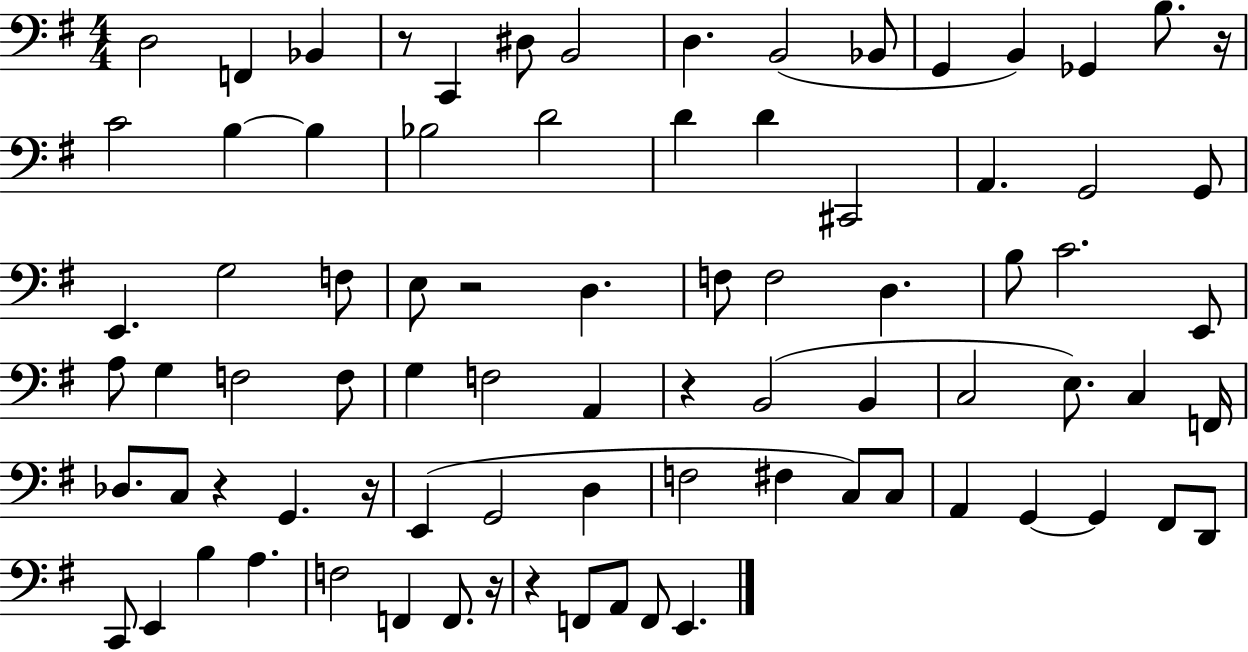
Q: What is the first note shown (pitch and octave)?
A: D3